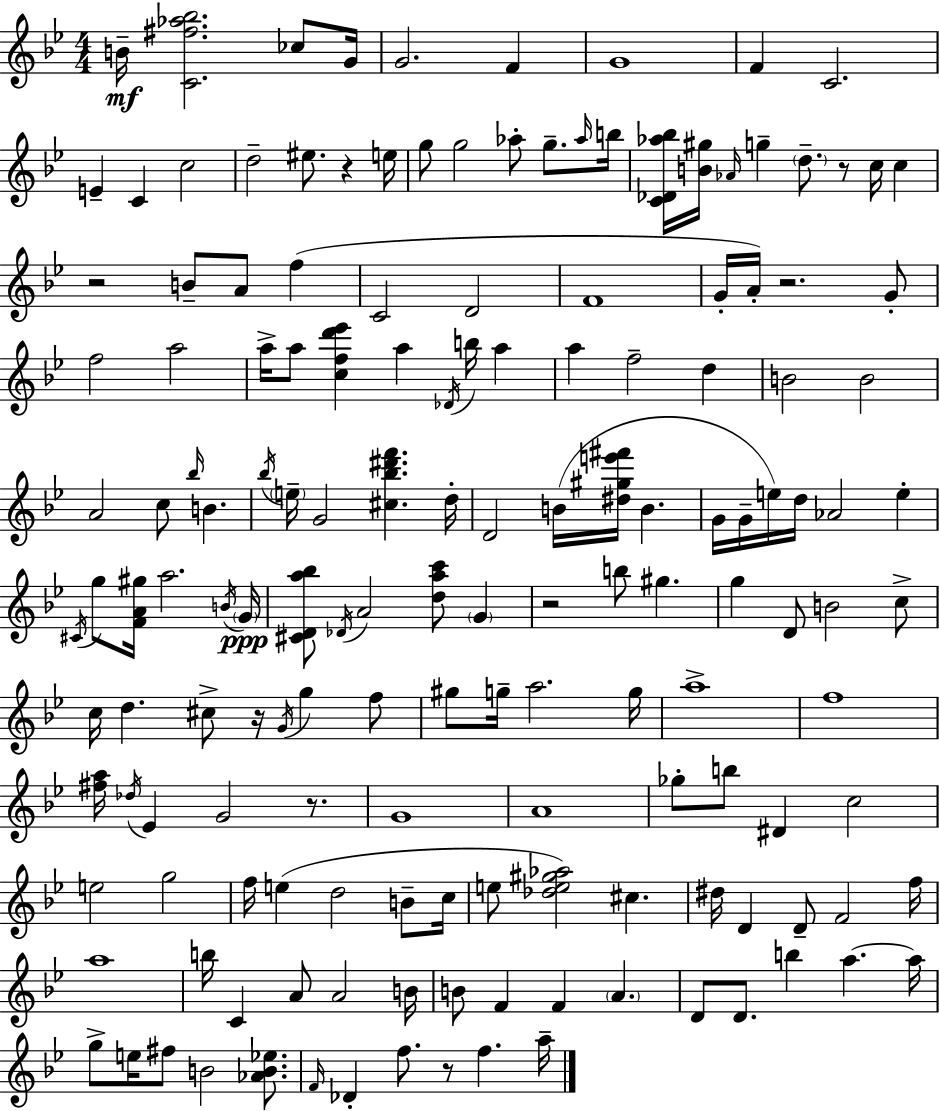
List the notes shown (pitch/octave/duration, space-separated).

B4/s [C4,F#5,Ab5,Bb5]/h. Cb5/e G4/s G4/h. F4/q G4/w F4/q C4/h. E4/q C4/q C5/h D5/h E#5/e. R/q E5/s G5/e G5/h Ab5/e G5/e. {Ab5/s} B5/s [C4,Db4,Ab5,Bb5]/s [B4,G#5]/s {Ab4/s} G5/q D5/e. R/e C5/s C5/q R/h B4/e A4/e F5/q C4/h D4/h F4/w G4/s A4/s R/h. G4/e F5/h A5/h A5/s A5/e [C5,F5,D6,Eb6]/q A5/q {Db4/s} B5/s A5/q A5/q F5/h D5/q B4/h B4/h A4/h C5/e {Bb5/s} B4/q. {Bb5/s} E5/s G4/h [C#5,Bb5,D#6,F6]/q. D5/s D4/h B4/s [D#5,G#5,E6,F#6]/s B4/q. G4/s G4/s E5/s D5/s Ab4/h E5/q {C#4/s} G5/e [F4,A4,G#5]/s A5/h. {B4/s} G4/s [C#4,D4,A5,Bb5]/e {Db4/s} A4/h [D5,A5,C6]/e G4/q R/h B5/e G#5/q. G5/q D4/e B4/h C5/e C5/s D5/q. C#5/e R/s {G4/s} G5/q F5/e G#5/e G5/s A5/h. G5/s A5/w F5/w [F#5,A5]/s {Db5/s} Eb4/q G4/h R/e. G4/w A4/w Gb5/e B5/e D#4/q C5/h E5/h G5/h F5/s E5/q D5/h B4/e C5/s E5/e [Db5,E5,G#5,Ab5]/h C#5/q. D#5/s D4/q D4/e F4/h F5/s A5/w B5/s C4/q A4/e A4/h B4/s B4/e F4/q F4/q A4/q. D4/e D4/e. B5/q A5/q. A5/s G5/e E5/s F#5/e B4/h [Ab4,B4,Eb5]/e. {F4/s} Db4/q F5/e. R/e F5/q. A5/s